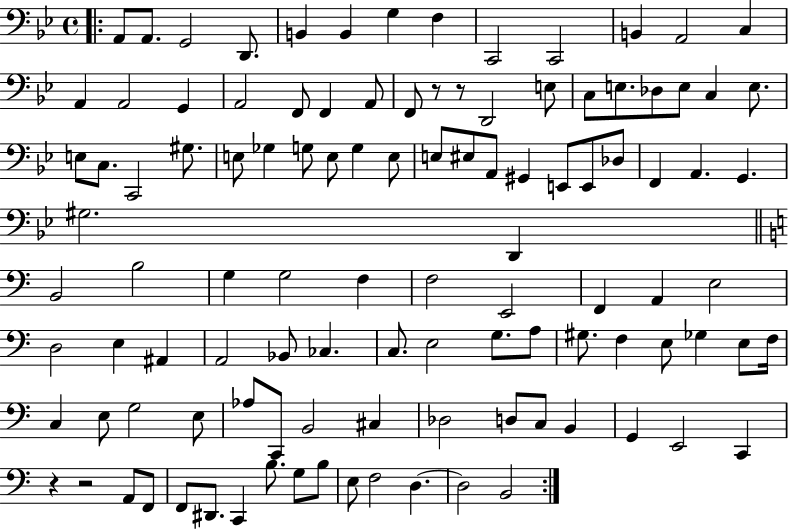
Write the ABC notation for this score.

X:1
T:
M:C
L:1/8
K:Bb clef=bass
|: A,, A,,3/2 G,,4 D,,3/2 | =B,,2 =B,,2 G,2 F,2 | C,,4 C,,4 | =B,,2 A,,4 C,2 |
A,,2 A,,4 G,,2 | A,,4 F,, F,,2 A,, | F,, z z D,,4 =E, | C, =E,3/2 _D, =E, C,2 =E,3/2 |
=E, C,3/2 C,,4 ^G,3/2 | =E, _G,2 =G, =E, =G,2 =E, | =E, ^E, A,, ^G,,2 =E,, =E,, _D, | F,,2 A,,3 G,,3 |
^G,6 D,,2 ||
K:C clef=bass
B,,4 B,4 | G,2 G,4 F,2 | F,4 E,,4 | F,,2 A,,2 E,4 |
D,4 E,2 ^A,,2 | A,,4 _B,, _C,3 | C,3/2 E,4 G,3/2 A, | ^G,3/2 F,2 E, _G,2 E, F,/2 |
C,2 E, G,4 E, | _A, C,, B,,4 ^C,2 | _D,4 =D, C, B,,2 | G,,2 E,,4 C,,2 |
z2 z4 A,, F,, | F,, ^D,,3/2 C,,2 B,3/2 G, B, | E, F,4 D,3- | D,4 B,,4 :|